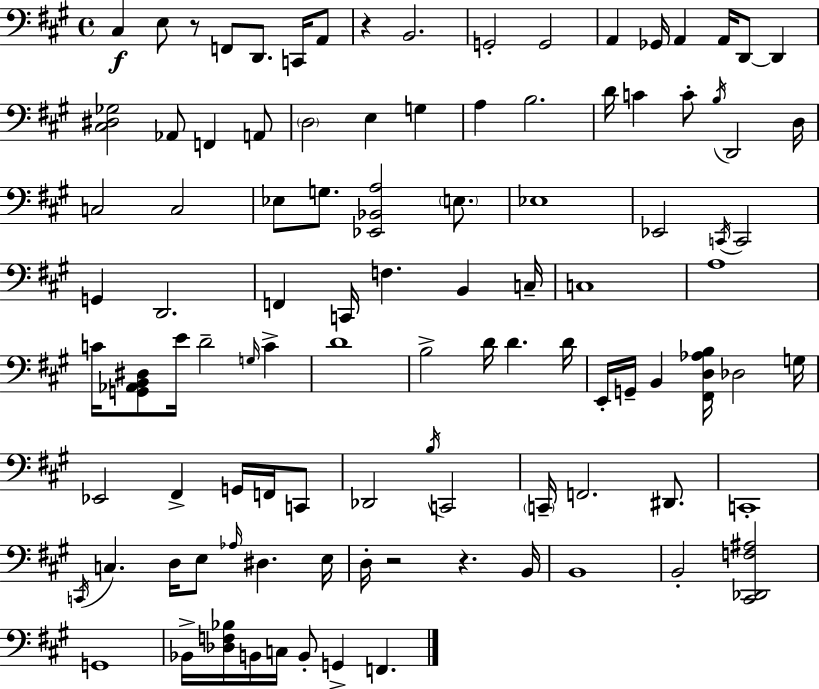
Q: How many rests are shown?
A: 4